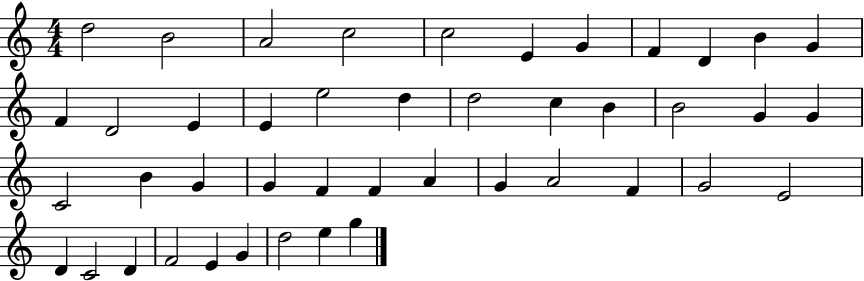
D5/h B4/h A4/h C5/h C5/h E4/q G4/q F4/q D4/q B4/q G4/q F4/q D4/h E4/q E4/q E5/h D5/q D5/h C5/q B4/q B4/h G4/q G4/q C4/h B4/q G4/q G4/q F4/q F4/q A4/q G4/q A4/h F4/q G4/h E4/h D4/q C4/h D4/q F4/h E4/q G4/q D5/h E5/q G5/q